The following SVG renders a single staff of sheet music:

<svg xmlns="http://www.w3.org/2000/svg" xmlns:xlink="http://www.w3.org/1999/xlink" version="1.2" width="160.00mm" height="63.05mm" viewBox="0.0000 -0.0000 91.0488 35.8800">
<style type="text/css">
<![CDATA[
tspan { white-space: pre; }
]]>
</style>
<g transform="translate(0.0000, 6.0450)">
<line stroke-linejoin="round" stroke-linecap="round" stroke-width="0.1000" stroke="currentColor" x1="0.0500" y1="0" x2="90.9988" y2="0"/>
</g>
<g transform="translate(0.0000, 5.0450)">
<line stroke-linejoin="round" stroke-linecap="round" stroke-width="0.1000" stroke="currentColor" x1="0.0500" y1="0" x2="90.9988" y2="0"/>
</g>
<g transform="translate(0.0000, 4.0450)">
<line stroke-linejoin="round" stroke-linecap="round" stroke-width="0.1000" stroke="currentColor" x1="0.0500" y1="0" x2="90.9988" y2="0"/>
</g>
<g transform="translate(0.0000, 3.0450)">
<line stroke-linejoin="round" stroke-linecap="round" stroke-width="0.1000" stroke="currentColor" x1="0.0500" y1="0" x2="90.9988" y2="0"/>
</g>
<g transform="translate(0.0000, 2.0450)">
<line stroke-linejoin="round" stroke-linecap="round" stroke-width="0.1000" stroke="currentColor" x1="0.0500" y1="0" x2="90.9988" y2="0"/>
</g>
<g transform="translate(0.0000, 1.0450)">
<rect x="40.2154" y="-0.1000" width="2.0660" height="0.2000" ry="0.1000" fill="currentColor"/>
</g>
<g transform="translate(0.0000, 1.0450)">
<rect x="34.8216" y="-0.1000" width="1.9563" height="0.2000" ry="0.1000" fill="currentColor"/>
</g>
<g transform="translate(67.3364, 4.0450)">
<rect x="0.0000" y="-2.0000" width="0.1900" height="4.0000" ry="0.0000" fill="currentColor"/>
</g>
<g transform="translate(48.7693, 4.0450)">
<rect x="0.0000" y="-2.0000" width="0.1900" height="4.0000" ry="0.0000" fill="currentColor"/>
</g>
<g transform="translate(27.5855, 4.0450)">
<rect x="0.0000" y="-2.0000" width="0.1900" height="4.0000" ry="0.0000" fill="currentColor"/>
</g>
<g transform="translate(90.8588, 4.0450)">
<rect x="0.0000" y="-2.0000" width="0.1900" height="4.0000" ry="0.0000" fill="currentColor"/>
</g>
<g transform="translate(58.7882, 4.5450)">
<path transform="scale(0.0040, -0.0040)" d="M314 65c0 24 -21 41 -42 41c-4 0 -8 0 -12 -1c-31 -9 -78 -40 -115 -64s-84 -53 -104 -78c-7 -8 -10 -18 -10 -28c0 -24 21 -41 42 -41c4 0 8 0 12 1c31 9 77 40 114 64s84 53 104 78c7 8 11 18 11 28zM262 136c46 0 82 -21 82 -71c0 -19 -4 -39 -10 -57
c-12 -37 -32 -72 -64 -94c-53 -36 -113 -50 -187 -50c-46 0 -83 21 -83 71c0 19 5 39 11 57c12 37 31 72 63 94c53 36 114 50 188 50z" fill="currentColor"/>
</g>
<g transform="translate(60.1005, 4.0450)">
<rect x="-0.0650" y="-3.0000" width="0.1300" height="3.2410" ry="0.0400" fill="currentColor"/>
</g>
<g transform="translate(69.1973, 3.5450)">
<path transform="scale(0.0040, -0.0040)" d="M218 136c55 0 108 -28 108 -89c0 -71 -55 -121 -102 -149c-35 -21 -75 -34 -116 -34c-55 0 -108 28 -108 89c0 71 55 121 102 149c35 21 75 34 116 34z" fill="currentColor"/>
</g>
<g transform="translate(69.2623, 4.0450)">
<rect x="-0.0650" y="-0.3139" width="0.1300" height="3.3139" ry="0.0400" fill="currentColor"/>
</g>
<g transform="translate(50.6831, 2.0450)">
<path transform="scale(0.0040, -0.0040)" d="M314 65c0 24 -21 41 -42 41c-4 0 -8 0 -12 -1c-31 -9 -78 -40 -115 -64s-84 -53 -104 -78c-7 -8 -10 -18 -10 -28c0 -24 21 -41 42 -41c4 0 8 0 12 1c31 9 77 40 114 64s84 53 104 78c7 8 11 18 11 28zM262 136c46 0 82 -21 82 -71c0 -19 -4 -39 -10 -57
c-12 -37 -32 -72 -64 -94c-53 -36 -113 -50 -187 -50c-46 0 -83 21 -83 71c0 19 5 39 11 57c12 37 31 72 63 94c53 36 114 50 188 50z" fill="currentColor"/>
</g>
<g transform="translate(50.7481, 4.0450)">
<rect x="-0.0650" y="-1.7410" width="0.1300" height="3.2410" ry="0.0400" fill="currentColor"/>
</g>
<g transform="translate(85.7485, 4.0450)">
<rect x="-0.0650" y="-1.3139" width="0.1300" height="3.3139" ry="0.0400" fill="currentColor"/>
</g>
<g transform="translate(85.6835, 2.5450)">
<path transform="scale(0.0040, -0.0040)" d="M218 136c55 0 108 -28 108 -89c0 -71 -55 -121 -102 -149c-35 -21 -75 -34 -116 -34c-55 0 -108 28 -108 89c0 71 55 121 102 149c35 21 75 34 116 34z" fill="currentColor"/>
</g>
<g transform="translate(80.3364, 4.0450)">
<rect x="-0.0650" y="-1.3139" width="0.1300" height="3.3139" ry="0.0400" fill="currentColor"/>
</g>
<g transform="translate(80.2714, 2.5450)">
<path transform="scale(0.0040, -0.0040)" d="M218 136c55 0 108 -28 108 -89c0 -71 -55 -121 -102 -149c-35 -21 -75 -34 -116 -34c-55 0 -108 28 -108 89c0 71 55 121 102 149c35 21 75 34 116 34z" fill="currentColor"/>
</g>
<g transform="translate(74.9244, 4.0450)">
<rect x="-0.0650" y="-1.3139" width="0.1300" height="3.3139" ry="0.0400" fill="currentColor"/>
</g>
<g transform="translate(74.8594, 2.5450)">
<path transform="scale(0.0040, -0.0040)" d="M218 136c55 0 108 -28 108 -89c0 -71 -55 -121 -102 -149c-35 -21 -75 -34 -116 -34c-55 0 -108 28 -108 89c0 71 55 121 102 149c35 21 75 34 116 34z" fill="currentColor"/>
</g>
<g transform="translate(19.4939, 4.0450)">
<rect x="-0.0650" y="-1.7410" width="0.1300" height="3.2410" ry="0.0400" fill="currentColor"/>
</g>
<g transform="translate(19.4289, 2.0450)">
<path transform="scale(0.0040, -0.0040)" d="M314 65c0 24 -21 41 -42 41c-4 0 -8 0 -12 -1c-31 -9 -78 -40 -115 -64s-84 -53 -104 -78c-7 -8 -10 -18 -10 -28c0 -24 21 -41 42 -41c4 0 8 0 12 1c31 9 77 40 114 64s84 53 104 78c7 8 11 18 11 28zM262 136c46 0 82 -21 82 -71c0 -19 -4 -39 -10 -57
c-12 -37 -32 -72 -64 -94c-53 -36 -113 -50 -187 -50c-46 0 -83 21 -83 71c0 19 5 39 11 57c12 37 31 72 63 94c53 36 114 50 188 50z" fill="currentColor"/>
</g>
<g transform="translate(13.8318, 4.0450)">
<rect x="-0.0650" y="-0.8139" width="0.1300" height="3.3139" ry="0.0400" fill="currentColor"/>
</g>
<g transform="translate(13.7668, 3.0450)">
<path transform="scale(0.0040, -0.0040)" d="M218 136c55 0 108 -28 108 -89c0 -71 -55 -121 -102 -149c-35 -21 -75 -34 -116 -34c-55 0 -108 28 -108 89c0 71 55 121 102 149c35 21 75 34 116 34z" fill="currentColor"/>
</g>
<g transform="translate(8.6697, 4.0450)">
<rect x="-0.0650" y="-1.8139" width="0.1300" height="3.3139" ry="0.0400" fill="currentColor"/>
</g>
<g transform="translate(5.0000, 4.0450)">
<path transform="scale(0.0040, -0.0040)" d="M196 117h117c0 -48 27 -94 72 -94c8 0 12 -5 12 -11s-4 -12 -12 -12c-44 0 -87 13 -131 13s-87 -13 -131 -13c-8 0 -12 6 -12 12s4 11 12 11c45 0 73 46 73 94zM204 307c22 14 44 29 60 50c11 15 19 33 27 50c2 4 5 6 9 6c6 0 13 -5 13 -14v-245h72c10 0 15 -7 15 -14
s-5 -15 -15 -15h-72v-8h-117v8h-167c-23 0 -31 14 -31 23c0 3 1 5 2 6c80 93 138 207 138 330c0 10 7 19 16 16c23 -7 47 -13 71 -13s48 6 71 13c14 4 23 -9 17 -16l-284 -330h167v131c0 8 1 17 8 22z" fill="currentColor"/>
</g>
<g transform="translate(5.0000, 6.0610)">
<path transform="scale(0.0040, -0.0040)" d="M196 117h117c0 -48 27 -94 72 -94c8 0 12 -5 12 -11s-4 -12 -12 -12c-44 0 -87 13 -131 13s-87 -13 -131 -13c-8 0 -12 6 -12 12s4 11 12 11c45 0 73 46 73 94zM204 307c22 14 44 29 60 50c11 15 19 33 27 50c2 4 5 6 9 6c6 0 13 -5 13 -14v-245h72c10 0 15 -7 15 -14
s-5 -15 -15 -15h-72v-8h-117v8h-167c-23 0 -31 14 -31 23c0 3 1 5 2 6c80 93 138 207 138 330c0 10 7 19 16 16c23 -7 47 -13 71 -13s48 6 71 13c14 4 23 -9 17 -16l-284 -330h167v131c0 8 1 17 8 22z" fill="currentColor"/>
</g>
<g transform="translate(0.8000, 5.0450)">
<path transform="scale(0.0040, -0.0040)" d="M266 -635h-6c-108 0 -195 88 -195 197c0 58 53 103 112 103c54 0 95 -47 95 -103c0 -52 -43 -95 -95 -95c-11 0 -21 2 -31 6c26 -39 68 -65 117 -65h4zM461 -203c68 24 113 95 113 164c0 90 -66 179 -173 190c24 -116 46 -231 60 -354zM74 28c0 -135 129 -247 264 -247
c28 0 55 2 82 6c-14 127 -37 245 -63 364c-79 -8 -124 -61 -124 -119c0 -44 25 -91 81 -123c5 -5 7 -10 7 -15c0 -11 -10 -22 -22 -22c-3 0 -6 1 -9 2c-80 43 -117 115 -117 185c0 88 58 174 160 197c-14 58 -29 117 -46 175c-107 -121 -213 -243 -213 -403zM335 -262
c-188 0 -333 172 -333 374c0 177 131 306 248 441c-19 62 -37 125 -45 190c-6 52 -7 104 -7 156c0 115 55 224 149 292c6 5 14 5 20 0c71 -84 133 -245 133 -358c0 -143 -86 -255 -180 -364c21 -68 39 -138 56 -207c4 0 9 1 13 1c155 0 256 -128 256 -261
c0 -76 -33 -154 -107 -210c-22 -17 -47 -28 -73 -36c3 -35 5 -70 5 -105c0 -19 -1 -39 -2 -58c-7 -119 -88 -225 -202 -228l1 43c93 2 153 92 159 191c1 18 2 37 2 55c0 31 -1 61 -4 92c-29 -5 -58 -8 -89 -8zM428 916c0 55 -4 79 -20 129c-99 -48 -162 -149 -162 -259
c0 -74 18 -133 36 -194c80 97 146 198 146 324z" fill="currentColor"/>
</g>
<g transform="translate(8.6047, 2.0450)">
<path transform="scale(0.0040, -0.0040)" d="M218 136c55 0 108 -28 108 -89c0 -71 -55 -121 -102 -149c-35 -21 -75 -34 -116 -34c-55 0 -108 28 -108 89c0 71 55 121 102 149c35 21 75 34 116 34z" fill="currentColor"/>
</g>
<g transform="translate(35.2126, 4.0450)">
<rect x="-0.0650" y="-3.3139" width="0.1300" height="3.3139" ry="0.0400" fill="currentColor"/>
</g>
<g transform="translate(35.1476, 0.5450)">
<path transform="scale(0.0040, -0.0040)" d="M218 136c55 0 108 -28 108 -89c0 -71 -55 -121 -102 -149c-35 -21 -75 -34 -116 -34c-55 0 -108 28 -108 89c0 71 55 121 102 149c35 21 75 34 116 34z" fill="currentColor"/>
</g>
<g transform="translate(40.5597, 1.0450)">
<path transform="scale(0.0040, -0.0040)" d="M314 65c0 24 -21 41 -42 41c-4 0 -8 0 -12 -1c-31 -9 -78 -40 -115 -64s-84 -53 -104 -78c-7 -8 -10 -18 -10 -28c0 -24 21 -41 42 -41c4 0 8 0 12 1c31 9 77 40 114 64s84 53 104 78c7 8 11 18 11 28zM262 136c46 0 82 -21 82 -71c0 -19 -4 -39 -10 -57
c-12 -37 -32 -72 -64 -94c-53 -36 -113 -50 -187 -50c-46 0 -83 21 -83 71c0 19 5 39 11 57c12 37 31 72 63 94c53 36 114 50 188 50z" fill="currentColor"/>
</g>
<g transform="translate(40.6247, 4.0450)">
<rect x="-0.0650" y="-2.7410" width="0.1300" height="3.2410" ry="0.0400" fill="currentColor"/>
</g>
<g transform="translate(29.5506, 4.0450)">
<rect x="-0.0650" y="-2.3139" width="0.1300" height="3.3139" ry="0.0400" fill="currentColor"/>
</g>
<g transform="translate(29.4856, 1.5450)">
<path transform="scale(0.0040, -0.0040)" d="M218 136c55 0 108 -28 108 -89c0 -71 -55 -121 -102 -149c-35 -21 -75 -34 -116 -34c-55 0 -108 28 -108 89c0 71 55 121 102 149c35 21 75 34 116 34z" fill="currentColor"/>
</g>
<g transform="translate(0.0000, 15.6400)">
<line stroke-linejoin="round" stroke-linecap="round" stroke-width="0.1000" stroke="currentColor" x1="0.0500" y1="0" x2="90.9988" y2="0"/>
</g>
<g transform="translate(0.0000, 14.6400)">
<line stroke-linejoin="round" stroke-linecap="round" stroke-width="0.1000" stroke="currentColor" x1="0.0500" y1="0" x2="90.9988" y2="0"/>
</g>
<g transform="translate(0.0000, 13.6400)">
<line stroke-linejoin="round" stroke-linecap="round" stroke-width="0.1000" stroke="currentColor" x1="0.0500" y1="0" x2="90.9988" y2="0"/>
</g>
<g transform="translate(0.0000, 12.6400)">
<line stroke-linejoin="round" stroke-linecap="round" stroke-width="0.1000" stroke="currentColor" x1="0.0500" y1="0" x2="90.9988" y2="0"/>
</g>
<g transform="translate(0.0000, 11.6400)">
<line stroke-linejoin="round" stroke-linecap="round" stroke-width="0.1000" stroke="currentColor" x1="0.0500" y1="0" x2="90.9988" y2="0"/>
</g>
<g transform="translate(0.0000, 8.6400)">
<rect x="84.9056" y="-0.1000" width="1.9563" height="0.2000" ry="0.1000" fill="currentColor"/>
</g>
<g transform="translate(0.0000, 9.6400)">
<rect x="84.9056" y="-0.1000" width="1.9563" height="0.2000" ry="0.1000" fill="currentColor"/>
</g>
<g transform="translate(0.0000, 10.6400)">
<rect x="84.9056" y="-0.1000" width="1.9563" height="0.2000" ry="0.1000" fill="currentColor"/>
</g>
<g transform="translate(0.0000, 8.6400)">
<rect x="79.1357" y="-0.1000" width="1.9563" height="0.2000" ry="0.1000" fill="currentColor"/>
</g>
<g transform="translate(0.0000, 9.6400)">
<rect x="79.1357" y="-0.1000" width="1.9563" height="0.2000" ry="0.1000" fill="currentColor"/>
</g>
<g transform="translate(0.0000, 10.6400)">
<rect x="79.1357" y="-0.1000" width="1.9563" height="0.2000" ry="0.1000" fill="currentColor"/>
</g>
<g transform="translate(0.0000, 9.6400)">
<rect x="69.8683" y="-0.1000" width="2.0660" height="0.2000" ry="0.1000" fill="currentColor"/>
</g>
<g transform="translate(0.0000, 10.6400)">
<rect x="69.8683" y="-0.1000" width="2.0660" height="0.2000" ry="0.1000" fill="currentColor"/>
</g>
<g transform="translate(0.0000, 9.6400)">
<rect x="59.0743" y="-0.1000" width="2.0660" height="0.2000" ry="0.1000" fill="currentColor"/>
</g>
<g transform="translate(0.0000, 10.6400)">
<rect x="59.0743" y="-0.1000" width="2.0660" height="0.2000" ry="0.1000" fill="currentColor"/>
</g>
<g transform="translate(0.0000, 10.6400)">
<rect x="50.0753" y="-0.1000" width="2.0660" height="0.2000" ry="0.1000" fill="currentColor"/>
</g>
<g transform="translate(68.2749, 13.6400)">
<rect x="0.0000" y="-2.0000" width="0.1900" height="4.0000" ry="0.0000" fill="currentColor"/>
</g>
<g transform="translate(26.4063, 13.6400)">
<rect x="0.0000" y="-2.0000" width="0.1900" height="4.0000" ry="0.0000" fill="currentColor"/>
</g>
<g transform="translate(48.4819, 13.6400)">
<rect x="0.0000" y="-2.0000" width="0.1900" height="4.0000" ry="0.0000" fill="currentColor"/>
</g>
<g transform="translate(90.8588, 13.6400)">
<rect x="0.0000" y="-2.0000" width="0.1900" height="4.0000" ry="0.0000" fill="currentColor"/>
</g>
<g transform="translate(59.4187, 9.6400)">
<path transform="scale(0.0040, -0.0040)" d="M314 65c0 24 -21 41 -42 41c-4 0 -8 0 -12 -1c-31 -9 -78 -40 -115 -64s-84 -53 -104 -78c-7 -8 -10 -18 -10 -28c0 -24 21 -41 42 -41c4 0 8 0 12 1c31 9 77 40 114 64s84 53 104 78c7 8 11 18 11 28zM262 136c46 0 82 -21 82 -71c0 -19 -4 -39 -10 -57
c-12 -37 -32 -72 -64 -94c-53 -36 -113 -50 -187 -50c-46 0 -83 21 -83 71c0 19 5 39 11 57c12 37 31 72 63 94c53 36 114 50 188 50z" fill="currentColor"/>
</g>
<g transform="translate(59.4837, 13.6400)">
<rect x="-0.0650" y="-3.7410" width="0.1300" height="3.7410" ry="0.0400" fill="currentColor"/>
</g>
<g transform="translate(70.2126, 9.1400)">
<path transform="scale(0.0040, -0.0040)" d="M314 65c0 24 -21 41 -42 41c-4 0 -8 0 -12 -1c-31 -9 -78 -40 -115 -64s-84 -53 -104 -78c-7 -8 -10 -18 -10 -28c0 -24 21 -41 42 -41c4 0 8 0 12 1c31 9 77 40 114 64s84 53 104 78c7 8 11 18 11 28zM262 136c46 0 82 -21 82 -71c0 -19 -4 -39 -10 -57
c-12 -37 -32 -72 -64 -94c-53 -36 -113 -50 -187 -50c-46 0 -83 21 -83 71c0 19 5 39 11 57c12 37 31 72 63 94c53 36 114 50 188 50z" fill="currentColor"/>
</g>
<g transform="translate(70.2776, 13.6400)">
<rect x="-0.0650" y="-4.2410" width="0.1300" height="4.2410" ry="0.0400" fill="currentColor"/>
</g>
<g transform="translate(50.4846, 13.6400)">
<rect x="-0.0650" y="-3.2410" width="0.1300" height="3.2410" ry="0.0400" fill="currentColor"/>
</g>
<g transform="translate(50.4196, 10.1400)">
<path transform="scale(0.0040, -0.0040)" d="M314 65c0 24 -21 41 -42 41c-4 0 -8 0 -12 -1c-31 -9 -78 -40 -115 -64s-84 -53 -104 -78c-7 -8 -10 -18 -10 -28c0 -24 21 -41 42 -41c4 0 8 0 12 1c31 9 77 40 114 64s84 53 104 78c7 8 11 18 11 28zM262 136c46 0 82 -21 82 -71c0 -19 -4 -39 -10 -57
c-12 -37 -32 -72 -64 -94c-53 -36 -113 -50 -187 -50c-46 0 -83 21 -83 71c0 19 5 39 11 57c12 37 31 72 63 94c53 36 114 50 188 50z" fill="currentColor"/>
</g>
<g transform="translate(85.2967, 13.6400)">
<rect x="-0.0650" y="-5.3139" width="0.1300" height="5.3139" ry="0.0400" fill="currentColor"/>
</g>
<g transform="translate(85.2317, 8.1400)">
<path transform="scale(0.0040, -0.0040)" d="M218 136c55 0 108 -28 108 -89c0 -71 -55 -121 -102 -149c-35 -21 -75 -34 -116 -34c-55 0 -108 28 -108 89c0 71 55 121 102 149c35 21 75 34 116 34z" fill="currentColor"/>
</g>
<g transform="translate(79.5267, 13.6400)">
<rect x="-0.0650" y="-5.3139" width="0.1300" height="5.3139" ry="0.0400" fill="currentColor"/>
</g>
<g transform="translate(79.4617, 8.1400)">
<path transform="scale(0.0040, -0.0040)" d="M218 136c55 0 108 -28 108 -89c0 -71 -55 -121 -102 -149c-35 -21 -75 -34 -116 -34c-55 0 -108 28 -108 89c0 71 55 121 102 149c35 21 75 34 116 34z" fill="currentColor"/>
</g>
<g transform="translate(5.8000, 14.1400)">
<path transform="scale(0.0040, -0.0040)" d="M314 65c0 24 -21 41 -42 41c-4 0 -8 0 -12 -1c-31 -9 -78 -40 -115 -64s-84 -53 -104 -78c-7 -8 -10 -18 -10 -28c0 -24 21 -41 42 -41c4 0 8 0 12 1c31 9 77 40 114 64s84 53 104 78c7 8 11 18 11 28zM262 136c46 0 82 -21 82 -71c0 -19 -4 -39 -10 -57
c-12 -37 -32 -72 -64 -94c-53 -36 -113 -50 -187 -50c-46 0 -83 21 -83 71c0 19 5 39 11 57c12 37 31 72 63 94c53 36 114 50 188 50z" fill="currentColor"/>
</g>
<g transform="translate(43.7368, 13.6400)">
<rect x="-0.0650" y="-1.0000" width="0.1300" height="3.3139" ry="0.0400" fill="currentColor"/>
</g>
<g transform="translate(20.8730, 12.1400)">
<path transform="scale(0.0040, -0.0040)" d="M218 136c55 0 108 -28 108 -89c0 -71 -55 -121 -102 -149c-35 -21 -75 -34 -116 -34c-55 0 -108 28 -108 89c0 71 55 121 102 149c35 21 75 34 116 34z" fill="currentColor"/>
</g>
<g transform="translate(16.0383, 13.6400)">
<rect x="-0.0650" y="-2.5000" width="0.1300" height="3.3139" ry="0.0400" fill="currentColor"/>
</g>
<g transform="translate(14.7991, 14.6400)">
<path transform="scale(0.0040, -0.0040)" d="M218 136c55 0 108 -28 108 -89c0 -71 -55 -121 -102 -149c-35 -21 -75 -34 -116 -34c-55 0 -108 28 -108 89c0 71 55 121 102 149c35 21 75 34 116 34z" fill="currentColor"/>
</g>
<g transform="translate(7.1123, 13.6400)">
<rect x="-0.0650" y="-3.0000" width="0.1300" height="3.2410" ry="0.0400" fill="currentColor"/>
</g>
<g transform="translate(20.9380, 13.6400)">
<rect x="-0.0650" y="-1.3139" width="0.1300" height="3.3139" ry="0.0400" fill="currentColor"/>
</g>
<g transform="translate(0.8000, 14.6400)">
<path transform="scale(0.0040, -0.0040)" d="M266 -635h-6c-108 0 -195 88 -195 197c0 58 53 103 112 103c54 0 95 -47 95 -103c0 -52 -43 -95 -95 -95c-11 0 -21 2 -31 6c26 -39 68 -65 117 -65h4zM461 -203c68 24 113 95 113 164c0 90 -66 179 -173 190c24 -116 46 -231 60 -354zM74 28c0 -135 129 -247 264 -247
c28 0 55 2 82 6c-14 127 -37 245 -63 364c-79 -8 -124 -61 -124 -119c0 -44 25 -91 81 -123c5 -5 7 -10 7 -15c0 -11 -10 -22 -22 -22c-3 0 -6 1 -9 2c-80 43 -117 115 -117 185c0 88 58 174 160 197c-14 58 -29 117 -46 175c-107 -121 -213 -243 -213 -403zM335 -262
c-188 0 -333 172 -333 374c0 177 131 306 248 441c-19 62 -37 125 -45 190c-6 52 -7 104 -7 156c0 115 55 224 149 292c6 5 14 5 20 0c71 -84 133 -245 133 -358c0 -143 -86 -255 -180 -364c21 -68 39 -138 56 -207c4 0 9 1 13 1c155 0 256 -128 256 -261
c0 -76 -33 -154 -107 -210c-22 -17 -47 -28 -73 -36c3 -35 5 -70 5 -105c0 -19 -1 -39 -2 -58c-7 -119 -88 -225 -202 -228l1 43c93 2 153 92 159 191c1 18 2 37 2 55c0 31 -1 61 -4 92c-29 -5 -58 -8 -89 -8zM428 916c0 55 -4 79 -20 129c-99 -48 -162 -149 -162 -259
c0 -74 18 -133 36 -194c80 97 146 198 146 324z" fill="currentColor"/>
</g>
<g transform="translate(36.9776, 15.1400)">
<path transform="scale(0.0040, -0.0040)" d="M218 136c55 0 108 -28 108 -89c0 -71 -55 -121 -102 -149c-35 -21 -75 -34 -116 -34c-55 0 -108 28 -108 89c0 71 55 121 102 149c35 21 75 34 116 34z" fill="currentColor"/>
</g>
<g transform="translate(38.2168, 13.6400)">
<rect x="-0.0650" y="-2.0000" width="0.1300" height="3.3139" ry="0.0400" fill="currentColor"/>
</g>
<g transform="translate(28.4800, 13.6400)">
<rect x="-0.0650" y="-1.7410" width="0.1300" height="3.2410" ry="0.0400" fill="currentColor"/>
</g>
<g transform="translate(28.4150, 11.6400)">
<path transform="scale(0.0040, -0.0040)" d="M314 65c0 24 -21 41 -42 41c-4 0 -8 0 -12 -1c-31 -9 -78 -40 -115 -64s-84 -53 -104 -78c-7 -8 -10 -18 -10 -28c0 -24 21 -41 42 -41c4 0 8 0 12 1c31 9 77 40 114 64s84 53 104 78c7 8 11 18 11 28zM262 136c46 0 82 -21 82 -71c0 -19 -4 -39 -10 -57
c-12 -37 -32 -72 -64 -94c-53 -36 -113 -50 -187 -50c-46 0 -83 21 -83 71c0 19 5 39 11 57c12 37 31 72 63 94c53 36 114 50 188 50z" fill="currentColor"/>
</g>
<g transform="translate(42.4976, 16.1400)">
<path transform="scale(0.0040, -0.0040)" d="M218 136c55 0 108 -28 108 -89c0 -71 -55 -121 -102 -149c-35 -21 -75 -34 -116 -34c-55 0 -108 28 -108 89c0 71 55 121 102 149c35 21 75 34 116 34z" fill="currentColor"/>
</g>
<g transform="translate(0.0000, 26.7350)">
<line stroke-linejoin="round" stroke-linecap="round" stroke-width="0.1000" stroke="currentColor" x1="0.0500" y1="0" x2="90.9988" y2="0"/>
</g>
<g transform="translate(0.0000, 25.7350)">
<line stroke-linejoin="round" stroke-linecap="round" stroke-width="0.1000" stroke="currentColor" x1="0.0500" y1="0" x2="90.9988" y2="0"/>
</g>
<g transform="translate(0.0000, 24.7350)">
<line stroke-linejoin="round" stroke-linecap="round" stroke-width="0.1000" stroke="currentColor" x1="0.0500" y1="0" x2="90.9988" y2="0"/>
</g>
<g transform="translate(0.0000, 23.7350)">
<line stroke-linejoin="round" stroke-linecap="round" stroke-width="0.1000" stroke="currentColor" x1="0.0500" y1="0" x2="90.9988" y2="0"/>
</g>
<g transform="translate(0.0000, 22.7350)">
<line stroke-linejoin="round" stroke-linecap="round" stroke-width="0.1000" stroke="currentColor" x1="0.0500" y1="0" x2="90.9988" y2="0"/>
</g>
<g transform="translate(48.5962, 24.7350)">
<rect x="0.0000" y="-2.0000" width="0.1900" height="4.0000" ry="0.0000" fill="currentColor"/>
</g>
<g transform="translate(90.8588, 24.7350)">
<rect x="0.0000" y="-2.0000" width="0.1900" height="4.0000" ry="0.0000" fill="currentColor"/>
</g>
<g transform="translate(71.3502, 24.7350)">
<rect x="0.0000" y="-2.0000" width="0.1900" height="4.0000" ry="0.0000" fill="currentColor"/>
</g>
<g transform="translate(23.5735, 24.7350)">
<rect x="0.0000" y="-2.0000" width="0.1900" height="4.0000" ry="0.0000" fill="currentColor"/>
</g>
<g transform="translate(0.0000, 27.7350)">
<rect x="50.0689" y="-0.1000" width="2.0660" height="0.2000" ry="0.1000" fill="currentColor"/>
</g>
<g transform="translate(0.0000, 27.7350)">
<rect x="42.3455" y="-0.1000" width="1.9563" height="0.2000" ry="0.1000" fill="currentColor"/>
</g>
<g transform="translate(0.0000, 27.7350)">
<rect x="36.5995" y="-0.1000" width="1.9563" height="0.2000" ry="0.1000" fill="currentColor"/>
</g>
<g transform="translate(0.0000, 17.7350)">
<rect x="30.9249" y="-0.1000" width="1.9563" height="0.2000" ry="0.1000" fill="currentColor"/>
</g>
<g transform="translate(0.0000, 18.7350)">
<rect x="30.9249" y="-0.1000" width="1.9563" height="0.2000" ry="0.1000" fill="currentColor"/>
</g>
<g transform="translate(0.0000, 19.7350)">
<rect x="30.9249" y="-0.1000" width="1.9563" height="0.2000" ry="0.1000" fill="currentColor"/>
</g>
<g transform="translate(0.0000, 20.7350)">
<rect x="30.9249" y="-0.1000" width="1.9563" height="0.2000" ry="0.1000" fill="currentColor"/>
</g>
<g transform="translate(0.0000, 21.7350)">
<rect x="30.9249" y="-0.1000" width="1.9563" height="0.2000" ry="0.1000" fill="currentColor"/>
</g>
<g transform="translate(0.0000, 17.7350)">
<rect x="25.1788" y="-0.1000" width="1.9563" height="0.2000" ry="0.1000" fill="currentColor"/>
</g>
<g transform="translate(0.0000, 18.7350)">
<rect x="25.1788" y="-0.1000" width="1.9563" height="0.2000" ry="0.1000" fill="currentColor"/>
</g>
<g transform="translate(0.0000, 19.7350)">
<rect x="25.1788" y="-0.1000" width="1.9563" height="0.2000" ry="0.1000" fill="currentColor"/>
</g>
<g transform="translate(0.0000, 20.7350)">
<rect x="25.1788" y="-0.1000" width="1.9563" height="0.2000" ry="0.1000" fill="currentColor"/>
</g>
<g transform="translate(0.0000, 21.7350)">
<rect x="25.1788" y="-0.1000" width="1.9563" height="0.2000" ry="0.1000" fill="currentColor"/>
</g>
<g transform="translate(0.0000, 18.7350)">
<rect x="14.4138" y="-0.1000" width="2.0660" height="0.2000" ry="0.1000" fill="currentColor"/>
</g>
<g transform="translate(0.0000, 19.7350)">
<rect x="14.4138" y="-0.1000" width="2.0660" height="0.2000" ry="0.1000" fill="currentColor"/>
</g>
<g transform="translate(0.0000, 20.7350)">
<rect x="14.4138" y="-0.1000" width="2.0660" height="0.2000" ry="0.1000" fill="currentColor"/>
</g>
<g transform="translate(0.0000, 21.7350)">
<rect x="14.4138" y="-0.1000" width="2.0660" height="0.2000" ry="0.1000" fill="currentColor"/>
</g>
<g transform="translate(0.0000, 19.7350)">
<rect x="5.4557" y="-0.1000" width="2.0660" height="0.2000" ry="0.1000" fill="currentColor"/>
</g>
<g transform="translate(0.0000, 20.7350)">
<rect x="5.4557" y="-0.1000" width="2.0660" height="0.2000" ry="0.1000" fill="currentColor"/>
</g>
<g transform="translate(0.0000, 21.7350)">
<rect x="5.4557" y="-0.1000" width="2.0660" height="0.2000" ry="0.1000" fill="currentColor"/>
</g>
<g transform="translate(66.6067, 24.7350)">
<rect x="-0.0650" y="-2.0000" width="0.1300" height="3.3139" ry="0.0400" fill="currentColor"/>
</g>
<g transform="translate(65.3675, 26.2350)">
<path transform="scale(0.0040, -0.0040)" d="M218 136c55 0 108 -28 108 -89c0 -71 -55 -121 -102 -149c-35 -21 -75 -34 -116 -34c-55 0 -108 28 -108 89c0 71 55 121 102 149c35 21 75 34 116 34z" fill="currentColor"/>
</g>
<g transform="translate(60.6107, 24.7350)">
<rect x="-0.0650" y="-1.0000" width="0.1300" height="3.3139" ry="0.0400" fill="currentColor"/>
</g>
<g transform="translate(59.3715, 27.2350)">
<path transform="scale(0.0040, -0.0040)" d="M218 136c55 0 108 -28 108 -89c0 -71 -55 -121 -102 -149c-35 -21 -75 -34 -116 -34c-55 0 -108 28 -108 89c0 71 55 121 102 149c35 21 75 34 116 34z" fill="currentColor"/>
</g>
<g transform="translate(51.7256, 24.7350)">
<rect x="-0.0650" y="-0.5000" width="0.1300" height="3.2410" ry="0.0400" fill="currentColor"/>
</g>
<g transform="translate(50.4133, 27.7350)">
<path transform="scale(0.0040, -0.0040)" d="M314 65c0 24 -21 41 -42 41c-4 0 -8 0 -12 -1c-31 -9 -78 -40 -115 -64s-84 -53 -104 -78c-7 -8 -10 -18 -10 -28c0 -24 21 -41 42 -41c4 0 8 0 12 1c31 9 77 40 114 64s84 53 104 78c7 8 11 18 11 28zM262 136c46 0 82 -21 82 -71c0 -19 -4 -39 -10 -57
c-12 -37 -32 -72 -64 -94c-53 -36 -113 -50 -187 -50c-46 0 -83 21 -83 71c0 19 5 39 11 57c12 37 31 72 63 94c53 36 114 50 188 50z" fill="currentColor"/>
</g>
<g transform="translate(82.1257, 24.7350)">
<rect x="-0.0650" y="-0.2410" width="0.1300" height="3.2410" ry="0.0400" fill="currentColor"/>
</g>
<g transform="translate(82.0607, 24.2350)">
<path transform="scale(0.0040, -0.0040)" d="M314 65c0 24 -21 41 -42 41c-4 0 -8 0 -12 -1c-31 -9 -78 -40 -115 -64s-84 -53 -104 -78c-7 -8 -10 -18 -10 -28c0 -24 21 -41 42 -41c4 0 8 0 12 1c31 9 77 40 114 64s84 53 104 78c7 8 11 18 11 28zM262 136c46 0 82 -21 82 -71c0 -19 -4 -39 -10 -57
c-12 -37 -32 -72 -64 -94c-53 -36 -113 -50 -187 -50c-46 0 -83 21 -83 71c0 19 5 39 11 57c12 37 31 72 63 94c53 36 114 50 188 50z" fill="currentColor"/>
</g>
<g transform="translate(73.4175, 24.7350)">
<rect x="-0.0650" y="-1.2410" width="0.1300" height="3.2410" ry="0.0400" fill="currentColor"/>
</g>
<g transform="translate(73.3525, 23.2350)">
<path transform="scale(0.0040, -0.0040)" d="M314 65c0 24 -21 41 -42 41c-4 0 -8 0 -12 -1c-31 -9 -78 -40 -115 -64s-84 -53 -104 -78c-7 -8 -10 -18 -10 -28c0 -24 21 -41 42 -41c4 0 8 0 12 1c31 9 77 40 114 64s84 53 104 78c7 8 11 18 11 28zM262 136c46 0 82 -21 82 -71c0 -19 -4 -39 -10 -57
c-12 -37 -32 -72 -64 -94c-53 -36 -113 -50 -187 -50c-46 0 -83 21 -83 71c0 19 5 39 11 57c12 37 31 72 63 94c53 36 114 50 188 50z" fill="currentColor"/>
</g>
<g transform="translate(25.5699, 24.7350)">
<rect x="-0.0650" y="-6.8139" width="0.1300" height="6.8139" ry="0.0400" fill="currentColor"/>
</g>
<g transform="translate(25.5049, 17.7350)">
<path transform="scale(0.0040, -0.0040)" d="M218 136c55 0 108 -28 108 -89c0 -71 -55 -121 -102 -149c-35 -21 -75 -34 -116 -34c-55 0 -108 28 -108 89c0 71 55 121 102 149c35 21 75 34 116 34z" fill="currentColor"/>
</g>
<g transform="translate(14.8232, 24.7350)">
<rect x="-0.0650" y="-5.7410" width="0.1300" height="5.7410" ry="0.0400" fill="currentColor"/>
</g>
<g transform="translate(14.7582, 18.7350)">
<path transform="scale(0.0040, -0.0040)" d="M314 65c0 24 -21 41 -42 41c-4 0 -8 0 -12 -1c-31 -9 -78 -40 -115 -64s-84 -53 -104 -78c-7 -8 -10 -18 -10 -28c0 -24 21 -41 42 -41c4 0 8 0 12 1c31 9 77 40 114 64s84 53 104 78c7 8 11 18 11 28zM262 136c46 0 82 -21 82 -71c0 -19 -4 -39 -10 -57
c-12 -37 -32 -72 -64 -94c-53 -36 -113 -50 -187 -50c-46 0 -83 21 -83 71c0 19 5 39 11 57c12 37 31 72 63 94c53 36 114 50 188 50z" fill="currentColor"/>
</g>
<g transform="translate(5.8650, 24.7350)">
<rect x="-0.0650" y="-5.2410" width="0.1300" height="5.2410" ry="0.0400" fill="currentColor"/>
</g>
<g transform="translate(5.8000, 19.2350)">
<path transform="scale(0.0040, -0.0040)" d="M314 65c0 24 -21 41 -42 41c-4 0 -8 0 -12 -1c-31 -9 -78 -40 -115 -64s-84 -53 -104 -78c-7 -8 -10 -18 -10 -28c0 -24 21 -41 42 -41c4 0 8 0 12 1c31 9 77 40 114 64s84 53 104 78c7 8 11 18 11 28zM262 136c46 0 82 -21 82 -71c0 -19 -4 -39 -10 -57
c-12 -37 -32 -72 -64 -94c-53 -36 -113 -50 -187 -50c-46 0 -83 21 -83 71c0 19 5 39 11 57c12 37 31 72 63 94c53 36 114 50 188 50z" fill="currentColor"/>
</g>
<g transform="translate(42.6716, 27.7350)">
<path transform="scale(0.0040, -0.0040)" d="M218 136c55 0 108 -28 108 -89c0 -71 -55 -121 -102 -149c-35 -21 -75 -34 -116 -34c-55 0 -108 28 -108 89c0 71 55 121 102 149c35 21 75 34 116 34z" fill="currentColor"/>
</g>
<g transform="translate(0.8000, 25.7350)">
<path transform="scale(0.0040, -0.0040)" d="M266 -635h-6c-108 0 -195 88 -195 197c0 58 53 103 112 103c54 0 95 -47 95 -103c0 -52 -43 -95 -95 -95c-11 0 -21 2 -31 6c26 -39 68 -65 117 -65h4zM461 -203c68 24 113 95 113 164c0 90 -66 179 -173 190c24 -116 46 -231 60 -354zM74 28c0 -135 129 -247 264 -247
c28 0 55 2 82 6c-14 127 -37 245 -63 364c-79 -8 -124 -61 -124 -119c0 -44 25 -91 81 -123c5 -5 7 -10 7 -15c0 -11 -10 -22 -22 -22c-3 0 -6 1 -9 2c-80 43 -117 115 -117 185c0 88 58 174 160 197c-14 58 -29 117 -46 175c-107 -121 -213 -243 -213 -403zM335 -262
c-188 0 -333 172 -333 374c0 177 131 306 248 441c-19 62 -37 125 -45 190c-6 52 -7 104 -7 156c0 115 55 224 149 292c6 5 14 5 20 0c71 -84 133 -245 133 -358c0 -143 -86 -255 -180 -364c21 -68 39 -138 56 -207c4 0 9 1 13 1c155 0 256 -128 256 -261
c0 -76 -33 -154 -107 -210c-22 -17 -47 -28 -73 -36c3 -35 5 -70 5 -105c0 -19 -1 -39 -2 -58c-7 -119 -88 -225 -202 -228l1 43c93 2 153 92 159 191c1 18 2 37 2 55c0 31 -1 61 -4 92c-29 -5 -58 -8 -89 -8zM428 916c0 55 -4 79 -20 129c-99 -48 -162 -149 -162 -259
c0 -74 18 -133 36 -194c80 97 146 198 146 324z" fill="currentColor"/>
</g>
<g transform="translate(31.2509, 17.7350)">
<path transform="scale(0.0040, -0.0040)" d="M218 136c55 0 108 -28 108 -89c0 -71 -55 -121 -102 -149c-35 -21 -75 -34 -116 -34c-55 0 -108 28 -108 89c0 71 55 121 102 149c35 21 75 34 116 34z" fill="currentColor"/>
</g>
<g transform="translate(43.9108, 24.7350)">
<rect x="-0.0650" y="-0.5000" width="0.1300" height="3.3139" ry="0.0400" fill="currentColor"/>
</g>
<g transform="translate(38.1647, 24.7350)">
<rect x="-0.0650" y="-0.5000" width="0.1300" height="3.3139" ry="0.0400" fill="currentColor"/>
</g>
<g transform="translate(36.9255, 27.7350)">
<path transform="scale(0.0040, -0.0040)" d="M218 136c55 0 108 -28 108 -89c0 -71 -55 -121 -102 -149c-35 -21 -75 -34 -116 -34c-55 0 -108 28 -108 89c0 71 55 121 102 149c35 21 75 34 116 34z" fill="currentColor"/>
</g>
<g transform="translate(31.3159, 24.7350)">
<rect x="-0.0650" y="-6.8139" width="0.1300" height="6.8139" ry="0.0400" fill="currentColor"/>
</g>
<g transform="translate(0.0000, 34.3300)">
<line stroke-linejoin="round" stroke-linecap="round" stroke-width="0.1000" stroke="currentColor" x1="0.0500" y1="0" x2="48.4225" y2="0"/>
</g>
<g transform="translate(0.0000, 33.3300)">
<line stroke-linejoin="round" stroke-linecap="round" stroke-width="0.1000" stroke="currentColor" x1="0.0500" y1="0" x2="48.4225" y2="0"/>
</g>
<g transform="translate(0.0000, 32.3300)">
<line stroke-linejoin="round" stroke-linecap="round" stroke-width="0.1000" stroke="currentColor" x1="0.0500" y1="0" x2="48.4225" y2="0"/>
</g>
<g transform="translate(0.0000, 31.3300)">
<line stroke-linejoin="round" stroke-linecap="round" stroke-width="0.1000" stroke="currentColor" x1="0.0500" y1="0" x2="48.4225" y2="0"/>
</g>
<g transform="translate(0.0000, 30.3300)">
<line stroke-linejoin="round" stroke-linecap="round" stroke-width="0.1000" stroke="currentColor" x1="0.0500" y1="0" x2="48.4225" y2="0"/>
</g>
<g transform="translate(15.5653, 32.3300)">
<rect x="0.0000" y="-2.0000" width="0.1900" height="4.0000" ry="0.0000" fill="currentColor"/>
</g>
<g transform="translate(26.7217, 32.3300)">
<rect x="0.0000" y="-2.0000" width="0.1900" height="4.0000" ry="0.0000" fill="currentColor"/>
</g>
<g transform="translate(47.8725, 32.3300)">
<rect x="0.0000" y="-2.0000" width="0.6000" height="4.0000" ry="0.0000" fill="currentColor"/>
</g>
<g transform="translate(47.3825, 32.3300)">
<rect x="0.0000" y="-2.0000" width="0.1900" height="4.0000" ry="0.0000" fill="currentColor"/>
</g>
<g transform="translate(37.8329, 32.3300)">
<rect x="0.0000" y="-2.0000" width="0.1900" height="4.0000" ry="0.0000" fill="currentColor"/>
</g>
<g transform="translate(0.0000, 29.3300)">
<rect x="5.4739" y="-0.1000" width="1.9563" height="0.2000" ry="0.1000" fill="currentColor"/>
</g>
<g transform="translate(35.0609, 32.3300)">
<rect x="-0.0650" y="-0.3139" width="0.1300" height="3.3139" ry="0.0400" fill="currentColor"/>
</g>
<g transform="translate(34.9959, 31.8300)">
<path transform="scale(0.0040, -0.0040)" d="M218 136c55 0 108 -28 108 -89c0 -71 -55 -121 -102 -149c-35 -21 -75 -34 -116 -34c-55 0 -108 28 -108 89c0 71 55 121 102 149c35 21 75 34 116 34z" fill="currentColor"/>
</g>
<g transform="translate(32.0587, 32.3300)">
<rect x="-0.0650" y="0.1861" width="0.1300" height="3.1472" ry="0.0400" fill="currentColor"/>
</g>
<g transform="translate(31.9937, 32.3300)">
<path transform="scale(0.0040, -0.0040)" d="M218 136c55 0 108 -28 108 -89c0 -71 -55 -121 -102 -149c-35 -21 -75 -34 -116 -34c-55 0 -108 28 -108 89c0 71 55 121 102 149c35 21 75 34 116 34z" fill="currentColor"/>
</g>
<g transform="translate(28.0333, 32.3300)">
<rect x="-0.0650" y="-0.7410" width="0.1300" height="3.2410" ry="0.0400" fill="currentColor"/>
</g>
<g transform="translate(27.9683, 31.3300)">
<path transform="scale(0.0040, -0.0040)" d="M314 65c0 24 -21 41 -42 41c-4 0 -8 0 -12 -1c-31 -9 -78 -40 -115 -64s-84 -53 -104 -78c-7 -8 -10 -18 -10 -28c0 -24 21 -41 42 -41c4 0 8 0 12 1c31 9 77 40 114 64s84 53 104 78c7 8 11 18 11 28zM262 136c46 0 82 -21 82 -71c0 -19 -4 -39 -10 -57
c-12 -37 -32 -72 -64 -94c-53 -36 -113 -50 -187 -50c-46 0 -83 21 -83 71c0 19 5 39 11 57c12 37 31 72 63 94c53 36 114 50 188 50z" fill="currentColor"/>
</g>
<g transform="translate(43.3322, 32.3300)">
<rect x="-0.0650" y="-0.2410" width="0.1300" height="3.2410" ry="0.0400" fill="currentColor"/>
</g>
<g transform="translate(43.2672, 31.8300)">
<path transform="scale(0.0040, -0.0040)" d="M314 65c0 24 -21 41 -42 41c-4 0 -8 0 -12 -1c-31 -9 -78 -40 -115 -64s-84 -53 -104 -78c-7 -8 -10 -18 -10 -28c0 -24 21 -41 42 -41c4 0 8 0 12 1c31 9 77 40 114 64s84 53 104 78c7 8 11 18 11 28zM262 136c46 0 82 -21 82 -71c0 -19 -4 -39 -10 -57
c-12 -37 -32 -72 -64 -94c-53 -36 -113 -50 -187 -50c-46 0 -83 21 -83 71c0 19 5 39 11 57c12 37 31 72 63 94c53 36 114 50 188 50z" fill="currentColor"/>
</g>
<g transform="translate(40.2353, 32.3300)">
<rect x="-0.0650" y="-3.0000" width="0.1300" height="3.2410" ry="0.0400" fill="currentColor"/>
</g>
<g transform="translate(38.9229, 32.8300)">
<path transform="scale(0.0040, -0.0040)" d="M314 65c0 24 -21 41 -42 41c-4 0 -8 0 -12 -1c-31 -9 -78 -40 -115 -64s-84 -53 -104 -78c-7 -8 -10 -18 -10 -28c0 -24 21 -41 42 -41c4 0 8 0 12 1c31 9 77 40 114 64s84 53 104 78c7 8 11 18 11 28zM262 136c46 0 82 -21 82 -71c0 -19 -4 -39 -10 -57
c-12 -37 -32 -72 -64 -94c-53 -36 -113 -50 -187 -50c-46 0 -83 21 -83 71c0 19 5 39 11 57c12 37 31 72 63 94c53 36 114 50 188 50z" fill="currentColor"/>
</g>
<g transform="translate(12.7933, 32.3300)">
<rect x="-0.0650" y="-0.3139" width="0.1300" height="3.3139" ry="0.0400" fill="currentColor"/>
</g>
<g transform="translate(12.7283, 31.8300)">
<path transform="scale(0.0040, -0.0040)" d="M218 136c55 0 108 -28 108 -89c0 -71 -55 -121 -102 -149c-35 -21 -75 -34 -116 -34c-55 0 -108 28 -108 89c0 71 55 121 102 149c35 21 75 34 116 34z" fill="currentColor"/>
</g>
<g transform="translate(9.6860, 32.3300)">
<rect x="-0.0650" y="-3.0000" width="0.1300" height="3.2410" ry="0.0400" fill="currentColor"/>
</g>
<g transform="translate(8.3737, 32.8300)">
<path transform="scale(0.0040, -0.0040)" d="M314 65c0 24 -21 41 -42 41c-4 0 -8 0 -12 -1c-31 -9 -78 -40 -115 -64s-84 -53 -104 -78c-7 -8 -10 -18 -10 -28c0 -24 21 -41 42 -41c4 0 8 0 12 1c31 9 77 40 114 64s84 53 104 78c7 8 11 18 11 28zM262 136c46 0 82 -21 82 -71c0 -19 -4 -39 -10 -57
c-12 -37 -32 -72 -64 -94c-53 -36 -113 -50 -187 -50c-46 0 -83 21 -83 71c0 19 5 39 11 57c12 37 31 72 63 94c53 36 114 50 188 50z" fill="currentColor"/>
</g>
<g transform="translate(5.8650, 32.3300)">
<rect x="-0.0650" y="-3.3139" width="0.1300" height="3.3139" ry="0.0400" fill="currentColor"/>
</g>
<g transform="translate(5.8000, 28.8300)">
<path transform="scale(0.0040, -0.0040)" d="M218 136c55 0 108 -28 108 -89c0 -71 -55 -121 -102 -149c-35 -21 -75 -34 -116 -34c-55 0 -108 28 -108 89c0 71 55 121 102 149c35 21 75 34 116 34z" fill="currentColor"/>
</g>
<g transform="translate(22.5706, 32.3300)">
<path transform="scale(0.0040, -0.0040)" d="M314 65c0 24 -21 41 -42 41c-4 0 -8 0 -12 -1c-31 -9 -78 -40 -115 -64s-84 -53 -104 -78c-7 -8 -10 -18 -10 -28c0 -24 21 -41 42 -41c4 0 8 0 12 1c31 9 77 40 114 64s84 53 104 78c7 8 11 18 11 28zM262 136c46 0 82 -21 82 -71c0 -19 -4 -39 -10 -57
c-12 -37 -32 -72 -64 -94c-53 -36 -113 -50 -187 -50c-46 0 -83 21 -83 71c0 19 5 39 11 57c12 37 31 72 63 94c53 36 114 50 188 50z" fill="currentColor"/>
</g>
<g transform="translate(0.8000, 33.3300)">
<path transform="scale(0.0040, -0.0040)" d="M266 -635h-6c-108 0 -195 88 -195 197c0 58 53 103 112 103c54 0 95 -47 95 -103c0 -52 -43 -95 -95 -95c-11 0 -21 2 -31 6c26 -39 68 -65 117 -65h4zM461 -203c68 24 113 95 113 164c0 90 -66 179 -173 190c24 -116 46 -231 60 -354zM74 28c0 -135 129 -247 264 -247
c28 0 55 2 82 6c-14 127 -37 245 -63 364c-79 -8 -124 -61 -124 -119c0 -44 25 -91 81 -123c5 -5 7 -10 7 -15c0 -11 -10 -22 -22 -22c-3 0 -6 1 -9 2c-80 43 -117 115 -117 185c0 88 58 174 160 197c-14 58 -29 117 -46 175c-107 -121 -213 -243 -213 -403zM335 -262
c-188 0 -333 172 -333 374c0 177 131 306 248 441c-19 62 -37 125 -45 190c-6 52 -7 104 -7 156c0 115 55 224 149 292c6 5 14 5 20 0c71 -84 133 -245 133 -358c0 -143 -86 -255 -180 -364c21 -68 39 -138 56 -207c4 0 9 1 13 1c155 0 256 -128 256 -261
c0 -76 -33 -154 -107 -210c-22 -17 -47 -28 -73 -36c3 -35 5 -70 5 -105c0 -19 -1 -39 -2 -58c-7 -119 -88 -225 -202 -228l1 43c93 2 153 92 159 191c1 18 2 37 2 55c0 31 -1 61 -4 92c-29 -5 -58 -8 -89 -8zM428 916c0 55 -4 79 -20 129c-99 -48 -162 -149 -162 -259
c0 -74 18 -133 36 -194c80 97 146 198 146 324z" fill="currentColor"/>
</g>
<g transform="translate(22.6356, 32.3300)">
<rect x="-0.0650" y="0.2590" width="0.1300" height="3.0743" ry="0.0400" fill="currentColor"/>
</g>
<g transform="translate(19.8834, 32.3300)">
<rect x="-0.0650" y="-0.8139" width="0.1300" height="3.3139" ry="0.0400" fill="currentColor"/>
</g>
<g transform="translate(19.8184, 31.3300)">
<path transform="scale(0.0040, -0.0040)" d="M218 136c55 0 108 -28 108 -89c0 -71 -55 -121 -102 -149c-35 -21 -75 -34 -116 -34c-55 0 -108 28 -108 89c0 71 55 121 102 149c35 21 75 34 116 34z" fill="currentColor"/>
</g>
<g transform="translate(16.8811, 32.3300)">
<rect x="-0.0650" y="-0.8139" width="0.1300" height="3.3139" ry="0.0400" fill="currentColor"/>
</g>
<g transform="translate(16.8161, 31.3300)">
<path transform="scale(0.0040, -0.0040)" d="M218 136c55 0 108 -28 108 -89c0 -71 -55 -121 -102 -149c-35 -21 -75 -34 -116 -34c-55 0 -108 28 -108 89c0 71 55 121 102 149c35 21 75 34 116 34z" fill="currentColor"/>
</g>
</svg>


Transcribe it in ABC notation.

X:1
T:
M:4/4
L:1/8
K:C
f2 d2 f4 | g2 b2 a4 | f4 A4 | c2 e2 e2 e2 |
A4 G2 e2 | f4 F2 D2 | b4 c'4 | d'4 f'2 f'2 |
f'4 g'4 | b'2 b'2 C2 C2 | C4 D2 F2 | e4 c4 |
b2 A4 c2 | d2 d2 B4 | d4 B2 c2 | A4 c4 |]